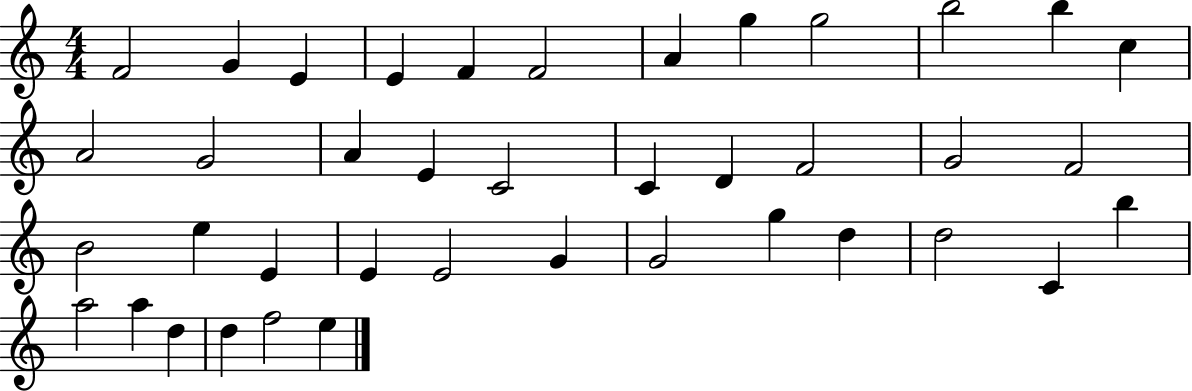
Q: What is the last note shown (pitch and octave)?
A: E5